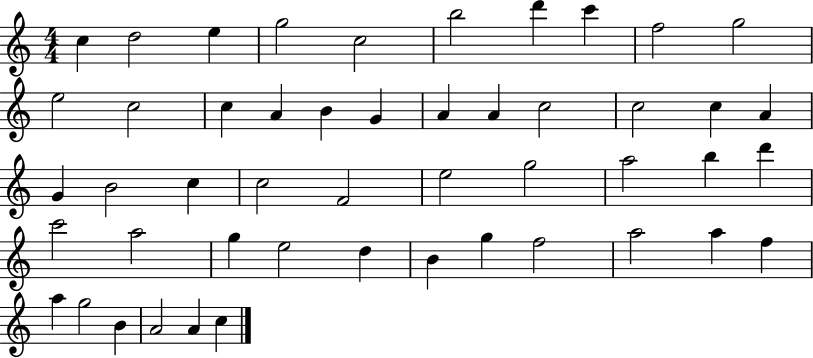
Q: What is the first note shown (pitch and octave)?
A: C5